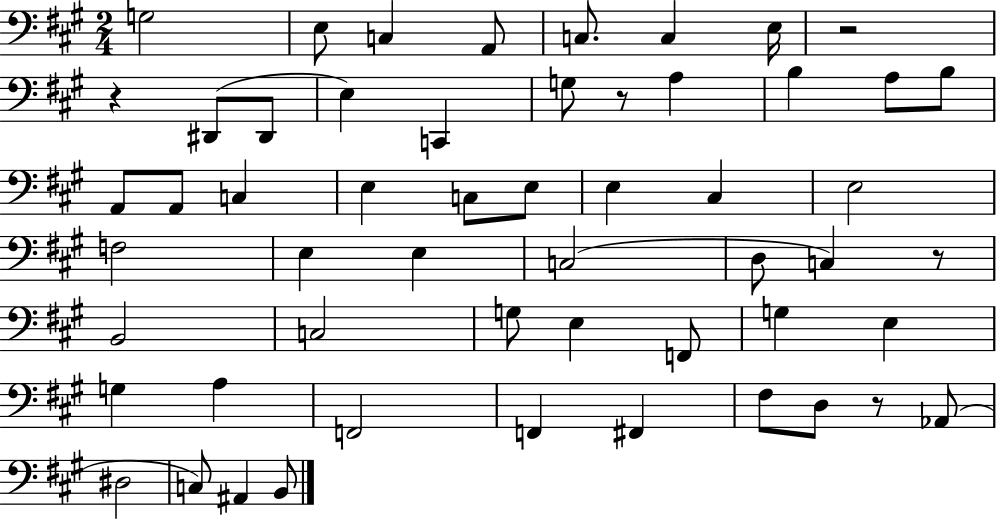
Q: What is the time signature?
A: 2/4